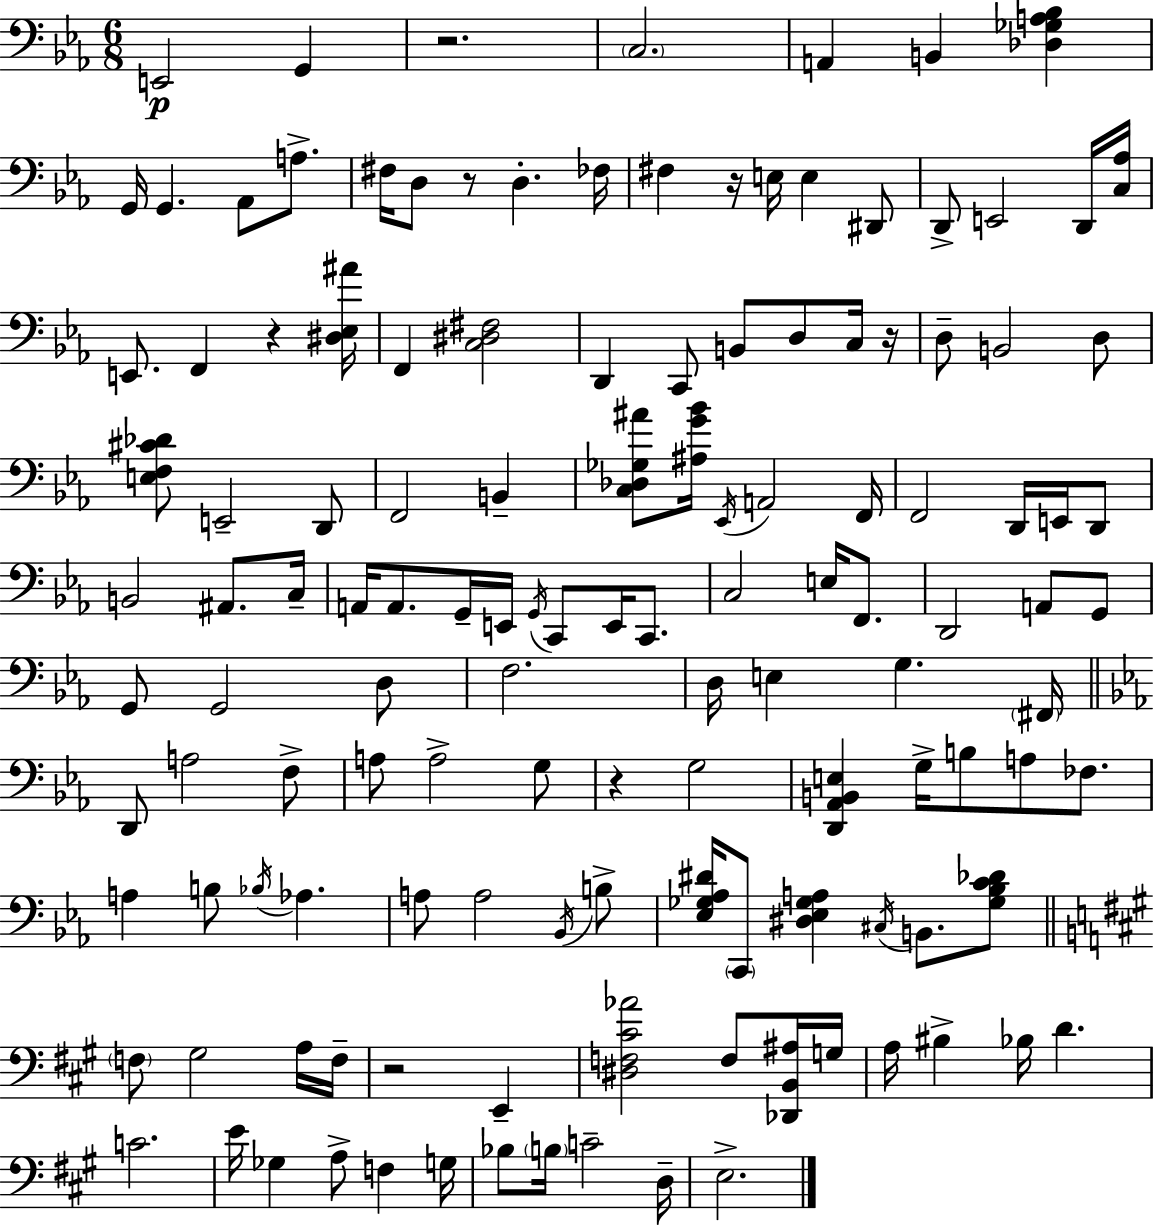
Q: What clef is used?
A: bass